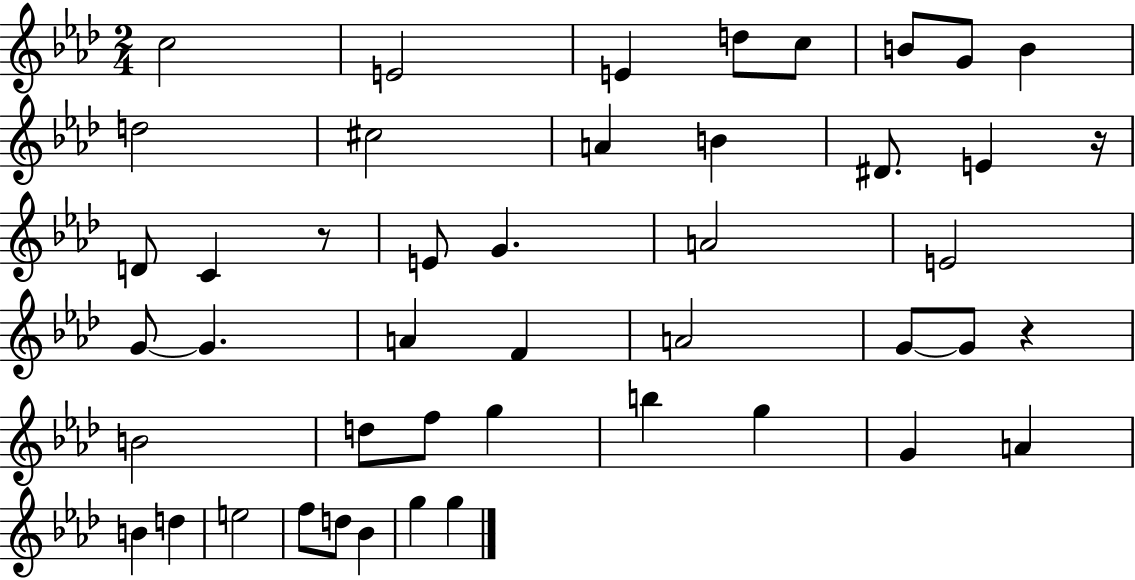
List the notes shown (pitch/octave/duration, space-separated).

C5/h E4/h E4/q D5/e C5/e B4/e G4/e B4/q D5/h C#5/h A4/q B4/q D#4/e. E4/q R/s D4/e C4/q R/e E4/e G4/q. A4/h E4/h G4/e G4/q. A4/q F4/q A4/h G4/e G4/e R/q B4/h D5/e F5/e G5/q B5/q G5/q G4/q A4/q B4/q D5/q E5/h F5/e D5/e Bb4/q G5/q G5/q